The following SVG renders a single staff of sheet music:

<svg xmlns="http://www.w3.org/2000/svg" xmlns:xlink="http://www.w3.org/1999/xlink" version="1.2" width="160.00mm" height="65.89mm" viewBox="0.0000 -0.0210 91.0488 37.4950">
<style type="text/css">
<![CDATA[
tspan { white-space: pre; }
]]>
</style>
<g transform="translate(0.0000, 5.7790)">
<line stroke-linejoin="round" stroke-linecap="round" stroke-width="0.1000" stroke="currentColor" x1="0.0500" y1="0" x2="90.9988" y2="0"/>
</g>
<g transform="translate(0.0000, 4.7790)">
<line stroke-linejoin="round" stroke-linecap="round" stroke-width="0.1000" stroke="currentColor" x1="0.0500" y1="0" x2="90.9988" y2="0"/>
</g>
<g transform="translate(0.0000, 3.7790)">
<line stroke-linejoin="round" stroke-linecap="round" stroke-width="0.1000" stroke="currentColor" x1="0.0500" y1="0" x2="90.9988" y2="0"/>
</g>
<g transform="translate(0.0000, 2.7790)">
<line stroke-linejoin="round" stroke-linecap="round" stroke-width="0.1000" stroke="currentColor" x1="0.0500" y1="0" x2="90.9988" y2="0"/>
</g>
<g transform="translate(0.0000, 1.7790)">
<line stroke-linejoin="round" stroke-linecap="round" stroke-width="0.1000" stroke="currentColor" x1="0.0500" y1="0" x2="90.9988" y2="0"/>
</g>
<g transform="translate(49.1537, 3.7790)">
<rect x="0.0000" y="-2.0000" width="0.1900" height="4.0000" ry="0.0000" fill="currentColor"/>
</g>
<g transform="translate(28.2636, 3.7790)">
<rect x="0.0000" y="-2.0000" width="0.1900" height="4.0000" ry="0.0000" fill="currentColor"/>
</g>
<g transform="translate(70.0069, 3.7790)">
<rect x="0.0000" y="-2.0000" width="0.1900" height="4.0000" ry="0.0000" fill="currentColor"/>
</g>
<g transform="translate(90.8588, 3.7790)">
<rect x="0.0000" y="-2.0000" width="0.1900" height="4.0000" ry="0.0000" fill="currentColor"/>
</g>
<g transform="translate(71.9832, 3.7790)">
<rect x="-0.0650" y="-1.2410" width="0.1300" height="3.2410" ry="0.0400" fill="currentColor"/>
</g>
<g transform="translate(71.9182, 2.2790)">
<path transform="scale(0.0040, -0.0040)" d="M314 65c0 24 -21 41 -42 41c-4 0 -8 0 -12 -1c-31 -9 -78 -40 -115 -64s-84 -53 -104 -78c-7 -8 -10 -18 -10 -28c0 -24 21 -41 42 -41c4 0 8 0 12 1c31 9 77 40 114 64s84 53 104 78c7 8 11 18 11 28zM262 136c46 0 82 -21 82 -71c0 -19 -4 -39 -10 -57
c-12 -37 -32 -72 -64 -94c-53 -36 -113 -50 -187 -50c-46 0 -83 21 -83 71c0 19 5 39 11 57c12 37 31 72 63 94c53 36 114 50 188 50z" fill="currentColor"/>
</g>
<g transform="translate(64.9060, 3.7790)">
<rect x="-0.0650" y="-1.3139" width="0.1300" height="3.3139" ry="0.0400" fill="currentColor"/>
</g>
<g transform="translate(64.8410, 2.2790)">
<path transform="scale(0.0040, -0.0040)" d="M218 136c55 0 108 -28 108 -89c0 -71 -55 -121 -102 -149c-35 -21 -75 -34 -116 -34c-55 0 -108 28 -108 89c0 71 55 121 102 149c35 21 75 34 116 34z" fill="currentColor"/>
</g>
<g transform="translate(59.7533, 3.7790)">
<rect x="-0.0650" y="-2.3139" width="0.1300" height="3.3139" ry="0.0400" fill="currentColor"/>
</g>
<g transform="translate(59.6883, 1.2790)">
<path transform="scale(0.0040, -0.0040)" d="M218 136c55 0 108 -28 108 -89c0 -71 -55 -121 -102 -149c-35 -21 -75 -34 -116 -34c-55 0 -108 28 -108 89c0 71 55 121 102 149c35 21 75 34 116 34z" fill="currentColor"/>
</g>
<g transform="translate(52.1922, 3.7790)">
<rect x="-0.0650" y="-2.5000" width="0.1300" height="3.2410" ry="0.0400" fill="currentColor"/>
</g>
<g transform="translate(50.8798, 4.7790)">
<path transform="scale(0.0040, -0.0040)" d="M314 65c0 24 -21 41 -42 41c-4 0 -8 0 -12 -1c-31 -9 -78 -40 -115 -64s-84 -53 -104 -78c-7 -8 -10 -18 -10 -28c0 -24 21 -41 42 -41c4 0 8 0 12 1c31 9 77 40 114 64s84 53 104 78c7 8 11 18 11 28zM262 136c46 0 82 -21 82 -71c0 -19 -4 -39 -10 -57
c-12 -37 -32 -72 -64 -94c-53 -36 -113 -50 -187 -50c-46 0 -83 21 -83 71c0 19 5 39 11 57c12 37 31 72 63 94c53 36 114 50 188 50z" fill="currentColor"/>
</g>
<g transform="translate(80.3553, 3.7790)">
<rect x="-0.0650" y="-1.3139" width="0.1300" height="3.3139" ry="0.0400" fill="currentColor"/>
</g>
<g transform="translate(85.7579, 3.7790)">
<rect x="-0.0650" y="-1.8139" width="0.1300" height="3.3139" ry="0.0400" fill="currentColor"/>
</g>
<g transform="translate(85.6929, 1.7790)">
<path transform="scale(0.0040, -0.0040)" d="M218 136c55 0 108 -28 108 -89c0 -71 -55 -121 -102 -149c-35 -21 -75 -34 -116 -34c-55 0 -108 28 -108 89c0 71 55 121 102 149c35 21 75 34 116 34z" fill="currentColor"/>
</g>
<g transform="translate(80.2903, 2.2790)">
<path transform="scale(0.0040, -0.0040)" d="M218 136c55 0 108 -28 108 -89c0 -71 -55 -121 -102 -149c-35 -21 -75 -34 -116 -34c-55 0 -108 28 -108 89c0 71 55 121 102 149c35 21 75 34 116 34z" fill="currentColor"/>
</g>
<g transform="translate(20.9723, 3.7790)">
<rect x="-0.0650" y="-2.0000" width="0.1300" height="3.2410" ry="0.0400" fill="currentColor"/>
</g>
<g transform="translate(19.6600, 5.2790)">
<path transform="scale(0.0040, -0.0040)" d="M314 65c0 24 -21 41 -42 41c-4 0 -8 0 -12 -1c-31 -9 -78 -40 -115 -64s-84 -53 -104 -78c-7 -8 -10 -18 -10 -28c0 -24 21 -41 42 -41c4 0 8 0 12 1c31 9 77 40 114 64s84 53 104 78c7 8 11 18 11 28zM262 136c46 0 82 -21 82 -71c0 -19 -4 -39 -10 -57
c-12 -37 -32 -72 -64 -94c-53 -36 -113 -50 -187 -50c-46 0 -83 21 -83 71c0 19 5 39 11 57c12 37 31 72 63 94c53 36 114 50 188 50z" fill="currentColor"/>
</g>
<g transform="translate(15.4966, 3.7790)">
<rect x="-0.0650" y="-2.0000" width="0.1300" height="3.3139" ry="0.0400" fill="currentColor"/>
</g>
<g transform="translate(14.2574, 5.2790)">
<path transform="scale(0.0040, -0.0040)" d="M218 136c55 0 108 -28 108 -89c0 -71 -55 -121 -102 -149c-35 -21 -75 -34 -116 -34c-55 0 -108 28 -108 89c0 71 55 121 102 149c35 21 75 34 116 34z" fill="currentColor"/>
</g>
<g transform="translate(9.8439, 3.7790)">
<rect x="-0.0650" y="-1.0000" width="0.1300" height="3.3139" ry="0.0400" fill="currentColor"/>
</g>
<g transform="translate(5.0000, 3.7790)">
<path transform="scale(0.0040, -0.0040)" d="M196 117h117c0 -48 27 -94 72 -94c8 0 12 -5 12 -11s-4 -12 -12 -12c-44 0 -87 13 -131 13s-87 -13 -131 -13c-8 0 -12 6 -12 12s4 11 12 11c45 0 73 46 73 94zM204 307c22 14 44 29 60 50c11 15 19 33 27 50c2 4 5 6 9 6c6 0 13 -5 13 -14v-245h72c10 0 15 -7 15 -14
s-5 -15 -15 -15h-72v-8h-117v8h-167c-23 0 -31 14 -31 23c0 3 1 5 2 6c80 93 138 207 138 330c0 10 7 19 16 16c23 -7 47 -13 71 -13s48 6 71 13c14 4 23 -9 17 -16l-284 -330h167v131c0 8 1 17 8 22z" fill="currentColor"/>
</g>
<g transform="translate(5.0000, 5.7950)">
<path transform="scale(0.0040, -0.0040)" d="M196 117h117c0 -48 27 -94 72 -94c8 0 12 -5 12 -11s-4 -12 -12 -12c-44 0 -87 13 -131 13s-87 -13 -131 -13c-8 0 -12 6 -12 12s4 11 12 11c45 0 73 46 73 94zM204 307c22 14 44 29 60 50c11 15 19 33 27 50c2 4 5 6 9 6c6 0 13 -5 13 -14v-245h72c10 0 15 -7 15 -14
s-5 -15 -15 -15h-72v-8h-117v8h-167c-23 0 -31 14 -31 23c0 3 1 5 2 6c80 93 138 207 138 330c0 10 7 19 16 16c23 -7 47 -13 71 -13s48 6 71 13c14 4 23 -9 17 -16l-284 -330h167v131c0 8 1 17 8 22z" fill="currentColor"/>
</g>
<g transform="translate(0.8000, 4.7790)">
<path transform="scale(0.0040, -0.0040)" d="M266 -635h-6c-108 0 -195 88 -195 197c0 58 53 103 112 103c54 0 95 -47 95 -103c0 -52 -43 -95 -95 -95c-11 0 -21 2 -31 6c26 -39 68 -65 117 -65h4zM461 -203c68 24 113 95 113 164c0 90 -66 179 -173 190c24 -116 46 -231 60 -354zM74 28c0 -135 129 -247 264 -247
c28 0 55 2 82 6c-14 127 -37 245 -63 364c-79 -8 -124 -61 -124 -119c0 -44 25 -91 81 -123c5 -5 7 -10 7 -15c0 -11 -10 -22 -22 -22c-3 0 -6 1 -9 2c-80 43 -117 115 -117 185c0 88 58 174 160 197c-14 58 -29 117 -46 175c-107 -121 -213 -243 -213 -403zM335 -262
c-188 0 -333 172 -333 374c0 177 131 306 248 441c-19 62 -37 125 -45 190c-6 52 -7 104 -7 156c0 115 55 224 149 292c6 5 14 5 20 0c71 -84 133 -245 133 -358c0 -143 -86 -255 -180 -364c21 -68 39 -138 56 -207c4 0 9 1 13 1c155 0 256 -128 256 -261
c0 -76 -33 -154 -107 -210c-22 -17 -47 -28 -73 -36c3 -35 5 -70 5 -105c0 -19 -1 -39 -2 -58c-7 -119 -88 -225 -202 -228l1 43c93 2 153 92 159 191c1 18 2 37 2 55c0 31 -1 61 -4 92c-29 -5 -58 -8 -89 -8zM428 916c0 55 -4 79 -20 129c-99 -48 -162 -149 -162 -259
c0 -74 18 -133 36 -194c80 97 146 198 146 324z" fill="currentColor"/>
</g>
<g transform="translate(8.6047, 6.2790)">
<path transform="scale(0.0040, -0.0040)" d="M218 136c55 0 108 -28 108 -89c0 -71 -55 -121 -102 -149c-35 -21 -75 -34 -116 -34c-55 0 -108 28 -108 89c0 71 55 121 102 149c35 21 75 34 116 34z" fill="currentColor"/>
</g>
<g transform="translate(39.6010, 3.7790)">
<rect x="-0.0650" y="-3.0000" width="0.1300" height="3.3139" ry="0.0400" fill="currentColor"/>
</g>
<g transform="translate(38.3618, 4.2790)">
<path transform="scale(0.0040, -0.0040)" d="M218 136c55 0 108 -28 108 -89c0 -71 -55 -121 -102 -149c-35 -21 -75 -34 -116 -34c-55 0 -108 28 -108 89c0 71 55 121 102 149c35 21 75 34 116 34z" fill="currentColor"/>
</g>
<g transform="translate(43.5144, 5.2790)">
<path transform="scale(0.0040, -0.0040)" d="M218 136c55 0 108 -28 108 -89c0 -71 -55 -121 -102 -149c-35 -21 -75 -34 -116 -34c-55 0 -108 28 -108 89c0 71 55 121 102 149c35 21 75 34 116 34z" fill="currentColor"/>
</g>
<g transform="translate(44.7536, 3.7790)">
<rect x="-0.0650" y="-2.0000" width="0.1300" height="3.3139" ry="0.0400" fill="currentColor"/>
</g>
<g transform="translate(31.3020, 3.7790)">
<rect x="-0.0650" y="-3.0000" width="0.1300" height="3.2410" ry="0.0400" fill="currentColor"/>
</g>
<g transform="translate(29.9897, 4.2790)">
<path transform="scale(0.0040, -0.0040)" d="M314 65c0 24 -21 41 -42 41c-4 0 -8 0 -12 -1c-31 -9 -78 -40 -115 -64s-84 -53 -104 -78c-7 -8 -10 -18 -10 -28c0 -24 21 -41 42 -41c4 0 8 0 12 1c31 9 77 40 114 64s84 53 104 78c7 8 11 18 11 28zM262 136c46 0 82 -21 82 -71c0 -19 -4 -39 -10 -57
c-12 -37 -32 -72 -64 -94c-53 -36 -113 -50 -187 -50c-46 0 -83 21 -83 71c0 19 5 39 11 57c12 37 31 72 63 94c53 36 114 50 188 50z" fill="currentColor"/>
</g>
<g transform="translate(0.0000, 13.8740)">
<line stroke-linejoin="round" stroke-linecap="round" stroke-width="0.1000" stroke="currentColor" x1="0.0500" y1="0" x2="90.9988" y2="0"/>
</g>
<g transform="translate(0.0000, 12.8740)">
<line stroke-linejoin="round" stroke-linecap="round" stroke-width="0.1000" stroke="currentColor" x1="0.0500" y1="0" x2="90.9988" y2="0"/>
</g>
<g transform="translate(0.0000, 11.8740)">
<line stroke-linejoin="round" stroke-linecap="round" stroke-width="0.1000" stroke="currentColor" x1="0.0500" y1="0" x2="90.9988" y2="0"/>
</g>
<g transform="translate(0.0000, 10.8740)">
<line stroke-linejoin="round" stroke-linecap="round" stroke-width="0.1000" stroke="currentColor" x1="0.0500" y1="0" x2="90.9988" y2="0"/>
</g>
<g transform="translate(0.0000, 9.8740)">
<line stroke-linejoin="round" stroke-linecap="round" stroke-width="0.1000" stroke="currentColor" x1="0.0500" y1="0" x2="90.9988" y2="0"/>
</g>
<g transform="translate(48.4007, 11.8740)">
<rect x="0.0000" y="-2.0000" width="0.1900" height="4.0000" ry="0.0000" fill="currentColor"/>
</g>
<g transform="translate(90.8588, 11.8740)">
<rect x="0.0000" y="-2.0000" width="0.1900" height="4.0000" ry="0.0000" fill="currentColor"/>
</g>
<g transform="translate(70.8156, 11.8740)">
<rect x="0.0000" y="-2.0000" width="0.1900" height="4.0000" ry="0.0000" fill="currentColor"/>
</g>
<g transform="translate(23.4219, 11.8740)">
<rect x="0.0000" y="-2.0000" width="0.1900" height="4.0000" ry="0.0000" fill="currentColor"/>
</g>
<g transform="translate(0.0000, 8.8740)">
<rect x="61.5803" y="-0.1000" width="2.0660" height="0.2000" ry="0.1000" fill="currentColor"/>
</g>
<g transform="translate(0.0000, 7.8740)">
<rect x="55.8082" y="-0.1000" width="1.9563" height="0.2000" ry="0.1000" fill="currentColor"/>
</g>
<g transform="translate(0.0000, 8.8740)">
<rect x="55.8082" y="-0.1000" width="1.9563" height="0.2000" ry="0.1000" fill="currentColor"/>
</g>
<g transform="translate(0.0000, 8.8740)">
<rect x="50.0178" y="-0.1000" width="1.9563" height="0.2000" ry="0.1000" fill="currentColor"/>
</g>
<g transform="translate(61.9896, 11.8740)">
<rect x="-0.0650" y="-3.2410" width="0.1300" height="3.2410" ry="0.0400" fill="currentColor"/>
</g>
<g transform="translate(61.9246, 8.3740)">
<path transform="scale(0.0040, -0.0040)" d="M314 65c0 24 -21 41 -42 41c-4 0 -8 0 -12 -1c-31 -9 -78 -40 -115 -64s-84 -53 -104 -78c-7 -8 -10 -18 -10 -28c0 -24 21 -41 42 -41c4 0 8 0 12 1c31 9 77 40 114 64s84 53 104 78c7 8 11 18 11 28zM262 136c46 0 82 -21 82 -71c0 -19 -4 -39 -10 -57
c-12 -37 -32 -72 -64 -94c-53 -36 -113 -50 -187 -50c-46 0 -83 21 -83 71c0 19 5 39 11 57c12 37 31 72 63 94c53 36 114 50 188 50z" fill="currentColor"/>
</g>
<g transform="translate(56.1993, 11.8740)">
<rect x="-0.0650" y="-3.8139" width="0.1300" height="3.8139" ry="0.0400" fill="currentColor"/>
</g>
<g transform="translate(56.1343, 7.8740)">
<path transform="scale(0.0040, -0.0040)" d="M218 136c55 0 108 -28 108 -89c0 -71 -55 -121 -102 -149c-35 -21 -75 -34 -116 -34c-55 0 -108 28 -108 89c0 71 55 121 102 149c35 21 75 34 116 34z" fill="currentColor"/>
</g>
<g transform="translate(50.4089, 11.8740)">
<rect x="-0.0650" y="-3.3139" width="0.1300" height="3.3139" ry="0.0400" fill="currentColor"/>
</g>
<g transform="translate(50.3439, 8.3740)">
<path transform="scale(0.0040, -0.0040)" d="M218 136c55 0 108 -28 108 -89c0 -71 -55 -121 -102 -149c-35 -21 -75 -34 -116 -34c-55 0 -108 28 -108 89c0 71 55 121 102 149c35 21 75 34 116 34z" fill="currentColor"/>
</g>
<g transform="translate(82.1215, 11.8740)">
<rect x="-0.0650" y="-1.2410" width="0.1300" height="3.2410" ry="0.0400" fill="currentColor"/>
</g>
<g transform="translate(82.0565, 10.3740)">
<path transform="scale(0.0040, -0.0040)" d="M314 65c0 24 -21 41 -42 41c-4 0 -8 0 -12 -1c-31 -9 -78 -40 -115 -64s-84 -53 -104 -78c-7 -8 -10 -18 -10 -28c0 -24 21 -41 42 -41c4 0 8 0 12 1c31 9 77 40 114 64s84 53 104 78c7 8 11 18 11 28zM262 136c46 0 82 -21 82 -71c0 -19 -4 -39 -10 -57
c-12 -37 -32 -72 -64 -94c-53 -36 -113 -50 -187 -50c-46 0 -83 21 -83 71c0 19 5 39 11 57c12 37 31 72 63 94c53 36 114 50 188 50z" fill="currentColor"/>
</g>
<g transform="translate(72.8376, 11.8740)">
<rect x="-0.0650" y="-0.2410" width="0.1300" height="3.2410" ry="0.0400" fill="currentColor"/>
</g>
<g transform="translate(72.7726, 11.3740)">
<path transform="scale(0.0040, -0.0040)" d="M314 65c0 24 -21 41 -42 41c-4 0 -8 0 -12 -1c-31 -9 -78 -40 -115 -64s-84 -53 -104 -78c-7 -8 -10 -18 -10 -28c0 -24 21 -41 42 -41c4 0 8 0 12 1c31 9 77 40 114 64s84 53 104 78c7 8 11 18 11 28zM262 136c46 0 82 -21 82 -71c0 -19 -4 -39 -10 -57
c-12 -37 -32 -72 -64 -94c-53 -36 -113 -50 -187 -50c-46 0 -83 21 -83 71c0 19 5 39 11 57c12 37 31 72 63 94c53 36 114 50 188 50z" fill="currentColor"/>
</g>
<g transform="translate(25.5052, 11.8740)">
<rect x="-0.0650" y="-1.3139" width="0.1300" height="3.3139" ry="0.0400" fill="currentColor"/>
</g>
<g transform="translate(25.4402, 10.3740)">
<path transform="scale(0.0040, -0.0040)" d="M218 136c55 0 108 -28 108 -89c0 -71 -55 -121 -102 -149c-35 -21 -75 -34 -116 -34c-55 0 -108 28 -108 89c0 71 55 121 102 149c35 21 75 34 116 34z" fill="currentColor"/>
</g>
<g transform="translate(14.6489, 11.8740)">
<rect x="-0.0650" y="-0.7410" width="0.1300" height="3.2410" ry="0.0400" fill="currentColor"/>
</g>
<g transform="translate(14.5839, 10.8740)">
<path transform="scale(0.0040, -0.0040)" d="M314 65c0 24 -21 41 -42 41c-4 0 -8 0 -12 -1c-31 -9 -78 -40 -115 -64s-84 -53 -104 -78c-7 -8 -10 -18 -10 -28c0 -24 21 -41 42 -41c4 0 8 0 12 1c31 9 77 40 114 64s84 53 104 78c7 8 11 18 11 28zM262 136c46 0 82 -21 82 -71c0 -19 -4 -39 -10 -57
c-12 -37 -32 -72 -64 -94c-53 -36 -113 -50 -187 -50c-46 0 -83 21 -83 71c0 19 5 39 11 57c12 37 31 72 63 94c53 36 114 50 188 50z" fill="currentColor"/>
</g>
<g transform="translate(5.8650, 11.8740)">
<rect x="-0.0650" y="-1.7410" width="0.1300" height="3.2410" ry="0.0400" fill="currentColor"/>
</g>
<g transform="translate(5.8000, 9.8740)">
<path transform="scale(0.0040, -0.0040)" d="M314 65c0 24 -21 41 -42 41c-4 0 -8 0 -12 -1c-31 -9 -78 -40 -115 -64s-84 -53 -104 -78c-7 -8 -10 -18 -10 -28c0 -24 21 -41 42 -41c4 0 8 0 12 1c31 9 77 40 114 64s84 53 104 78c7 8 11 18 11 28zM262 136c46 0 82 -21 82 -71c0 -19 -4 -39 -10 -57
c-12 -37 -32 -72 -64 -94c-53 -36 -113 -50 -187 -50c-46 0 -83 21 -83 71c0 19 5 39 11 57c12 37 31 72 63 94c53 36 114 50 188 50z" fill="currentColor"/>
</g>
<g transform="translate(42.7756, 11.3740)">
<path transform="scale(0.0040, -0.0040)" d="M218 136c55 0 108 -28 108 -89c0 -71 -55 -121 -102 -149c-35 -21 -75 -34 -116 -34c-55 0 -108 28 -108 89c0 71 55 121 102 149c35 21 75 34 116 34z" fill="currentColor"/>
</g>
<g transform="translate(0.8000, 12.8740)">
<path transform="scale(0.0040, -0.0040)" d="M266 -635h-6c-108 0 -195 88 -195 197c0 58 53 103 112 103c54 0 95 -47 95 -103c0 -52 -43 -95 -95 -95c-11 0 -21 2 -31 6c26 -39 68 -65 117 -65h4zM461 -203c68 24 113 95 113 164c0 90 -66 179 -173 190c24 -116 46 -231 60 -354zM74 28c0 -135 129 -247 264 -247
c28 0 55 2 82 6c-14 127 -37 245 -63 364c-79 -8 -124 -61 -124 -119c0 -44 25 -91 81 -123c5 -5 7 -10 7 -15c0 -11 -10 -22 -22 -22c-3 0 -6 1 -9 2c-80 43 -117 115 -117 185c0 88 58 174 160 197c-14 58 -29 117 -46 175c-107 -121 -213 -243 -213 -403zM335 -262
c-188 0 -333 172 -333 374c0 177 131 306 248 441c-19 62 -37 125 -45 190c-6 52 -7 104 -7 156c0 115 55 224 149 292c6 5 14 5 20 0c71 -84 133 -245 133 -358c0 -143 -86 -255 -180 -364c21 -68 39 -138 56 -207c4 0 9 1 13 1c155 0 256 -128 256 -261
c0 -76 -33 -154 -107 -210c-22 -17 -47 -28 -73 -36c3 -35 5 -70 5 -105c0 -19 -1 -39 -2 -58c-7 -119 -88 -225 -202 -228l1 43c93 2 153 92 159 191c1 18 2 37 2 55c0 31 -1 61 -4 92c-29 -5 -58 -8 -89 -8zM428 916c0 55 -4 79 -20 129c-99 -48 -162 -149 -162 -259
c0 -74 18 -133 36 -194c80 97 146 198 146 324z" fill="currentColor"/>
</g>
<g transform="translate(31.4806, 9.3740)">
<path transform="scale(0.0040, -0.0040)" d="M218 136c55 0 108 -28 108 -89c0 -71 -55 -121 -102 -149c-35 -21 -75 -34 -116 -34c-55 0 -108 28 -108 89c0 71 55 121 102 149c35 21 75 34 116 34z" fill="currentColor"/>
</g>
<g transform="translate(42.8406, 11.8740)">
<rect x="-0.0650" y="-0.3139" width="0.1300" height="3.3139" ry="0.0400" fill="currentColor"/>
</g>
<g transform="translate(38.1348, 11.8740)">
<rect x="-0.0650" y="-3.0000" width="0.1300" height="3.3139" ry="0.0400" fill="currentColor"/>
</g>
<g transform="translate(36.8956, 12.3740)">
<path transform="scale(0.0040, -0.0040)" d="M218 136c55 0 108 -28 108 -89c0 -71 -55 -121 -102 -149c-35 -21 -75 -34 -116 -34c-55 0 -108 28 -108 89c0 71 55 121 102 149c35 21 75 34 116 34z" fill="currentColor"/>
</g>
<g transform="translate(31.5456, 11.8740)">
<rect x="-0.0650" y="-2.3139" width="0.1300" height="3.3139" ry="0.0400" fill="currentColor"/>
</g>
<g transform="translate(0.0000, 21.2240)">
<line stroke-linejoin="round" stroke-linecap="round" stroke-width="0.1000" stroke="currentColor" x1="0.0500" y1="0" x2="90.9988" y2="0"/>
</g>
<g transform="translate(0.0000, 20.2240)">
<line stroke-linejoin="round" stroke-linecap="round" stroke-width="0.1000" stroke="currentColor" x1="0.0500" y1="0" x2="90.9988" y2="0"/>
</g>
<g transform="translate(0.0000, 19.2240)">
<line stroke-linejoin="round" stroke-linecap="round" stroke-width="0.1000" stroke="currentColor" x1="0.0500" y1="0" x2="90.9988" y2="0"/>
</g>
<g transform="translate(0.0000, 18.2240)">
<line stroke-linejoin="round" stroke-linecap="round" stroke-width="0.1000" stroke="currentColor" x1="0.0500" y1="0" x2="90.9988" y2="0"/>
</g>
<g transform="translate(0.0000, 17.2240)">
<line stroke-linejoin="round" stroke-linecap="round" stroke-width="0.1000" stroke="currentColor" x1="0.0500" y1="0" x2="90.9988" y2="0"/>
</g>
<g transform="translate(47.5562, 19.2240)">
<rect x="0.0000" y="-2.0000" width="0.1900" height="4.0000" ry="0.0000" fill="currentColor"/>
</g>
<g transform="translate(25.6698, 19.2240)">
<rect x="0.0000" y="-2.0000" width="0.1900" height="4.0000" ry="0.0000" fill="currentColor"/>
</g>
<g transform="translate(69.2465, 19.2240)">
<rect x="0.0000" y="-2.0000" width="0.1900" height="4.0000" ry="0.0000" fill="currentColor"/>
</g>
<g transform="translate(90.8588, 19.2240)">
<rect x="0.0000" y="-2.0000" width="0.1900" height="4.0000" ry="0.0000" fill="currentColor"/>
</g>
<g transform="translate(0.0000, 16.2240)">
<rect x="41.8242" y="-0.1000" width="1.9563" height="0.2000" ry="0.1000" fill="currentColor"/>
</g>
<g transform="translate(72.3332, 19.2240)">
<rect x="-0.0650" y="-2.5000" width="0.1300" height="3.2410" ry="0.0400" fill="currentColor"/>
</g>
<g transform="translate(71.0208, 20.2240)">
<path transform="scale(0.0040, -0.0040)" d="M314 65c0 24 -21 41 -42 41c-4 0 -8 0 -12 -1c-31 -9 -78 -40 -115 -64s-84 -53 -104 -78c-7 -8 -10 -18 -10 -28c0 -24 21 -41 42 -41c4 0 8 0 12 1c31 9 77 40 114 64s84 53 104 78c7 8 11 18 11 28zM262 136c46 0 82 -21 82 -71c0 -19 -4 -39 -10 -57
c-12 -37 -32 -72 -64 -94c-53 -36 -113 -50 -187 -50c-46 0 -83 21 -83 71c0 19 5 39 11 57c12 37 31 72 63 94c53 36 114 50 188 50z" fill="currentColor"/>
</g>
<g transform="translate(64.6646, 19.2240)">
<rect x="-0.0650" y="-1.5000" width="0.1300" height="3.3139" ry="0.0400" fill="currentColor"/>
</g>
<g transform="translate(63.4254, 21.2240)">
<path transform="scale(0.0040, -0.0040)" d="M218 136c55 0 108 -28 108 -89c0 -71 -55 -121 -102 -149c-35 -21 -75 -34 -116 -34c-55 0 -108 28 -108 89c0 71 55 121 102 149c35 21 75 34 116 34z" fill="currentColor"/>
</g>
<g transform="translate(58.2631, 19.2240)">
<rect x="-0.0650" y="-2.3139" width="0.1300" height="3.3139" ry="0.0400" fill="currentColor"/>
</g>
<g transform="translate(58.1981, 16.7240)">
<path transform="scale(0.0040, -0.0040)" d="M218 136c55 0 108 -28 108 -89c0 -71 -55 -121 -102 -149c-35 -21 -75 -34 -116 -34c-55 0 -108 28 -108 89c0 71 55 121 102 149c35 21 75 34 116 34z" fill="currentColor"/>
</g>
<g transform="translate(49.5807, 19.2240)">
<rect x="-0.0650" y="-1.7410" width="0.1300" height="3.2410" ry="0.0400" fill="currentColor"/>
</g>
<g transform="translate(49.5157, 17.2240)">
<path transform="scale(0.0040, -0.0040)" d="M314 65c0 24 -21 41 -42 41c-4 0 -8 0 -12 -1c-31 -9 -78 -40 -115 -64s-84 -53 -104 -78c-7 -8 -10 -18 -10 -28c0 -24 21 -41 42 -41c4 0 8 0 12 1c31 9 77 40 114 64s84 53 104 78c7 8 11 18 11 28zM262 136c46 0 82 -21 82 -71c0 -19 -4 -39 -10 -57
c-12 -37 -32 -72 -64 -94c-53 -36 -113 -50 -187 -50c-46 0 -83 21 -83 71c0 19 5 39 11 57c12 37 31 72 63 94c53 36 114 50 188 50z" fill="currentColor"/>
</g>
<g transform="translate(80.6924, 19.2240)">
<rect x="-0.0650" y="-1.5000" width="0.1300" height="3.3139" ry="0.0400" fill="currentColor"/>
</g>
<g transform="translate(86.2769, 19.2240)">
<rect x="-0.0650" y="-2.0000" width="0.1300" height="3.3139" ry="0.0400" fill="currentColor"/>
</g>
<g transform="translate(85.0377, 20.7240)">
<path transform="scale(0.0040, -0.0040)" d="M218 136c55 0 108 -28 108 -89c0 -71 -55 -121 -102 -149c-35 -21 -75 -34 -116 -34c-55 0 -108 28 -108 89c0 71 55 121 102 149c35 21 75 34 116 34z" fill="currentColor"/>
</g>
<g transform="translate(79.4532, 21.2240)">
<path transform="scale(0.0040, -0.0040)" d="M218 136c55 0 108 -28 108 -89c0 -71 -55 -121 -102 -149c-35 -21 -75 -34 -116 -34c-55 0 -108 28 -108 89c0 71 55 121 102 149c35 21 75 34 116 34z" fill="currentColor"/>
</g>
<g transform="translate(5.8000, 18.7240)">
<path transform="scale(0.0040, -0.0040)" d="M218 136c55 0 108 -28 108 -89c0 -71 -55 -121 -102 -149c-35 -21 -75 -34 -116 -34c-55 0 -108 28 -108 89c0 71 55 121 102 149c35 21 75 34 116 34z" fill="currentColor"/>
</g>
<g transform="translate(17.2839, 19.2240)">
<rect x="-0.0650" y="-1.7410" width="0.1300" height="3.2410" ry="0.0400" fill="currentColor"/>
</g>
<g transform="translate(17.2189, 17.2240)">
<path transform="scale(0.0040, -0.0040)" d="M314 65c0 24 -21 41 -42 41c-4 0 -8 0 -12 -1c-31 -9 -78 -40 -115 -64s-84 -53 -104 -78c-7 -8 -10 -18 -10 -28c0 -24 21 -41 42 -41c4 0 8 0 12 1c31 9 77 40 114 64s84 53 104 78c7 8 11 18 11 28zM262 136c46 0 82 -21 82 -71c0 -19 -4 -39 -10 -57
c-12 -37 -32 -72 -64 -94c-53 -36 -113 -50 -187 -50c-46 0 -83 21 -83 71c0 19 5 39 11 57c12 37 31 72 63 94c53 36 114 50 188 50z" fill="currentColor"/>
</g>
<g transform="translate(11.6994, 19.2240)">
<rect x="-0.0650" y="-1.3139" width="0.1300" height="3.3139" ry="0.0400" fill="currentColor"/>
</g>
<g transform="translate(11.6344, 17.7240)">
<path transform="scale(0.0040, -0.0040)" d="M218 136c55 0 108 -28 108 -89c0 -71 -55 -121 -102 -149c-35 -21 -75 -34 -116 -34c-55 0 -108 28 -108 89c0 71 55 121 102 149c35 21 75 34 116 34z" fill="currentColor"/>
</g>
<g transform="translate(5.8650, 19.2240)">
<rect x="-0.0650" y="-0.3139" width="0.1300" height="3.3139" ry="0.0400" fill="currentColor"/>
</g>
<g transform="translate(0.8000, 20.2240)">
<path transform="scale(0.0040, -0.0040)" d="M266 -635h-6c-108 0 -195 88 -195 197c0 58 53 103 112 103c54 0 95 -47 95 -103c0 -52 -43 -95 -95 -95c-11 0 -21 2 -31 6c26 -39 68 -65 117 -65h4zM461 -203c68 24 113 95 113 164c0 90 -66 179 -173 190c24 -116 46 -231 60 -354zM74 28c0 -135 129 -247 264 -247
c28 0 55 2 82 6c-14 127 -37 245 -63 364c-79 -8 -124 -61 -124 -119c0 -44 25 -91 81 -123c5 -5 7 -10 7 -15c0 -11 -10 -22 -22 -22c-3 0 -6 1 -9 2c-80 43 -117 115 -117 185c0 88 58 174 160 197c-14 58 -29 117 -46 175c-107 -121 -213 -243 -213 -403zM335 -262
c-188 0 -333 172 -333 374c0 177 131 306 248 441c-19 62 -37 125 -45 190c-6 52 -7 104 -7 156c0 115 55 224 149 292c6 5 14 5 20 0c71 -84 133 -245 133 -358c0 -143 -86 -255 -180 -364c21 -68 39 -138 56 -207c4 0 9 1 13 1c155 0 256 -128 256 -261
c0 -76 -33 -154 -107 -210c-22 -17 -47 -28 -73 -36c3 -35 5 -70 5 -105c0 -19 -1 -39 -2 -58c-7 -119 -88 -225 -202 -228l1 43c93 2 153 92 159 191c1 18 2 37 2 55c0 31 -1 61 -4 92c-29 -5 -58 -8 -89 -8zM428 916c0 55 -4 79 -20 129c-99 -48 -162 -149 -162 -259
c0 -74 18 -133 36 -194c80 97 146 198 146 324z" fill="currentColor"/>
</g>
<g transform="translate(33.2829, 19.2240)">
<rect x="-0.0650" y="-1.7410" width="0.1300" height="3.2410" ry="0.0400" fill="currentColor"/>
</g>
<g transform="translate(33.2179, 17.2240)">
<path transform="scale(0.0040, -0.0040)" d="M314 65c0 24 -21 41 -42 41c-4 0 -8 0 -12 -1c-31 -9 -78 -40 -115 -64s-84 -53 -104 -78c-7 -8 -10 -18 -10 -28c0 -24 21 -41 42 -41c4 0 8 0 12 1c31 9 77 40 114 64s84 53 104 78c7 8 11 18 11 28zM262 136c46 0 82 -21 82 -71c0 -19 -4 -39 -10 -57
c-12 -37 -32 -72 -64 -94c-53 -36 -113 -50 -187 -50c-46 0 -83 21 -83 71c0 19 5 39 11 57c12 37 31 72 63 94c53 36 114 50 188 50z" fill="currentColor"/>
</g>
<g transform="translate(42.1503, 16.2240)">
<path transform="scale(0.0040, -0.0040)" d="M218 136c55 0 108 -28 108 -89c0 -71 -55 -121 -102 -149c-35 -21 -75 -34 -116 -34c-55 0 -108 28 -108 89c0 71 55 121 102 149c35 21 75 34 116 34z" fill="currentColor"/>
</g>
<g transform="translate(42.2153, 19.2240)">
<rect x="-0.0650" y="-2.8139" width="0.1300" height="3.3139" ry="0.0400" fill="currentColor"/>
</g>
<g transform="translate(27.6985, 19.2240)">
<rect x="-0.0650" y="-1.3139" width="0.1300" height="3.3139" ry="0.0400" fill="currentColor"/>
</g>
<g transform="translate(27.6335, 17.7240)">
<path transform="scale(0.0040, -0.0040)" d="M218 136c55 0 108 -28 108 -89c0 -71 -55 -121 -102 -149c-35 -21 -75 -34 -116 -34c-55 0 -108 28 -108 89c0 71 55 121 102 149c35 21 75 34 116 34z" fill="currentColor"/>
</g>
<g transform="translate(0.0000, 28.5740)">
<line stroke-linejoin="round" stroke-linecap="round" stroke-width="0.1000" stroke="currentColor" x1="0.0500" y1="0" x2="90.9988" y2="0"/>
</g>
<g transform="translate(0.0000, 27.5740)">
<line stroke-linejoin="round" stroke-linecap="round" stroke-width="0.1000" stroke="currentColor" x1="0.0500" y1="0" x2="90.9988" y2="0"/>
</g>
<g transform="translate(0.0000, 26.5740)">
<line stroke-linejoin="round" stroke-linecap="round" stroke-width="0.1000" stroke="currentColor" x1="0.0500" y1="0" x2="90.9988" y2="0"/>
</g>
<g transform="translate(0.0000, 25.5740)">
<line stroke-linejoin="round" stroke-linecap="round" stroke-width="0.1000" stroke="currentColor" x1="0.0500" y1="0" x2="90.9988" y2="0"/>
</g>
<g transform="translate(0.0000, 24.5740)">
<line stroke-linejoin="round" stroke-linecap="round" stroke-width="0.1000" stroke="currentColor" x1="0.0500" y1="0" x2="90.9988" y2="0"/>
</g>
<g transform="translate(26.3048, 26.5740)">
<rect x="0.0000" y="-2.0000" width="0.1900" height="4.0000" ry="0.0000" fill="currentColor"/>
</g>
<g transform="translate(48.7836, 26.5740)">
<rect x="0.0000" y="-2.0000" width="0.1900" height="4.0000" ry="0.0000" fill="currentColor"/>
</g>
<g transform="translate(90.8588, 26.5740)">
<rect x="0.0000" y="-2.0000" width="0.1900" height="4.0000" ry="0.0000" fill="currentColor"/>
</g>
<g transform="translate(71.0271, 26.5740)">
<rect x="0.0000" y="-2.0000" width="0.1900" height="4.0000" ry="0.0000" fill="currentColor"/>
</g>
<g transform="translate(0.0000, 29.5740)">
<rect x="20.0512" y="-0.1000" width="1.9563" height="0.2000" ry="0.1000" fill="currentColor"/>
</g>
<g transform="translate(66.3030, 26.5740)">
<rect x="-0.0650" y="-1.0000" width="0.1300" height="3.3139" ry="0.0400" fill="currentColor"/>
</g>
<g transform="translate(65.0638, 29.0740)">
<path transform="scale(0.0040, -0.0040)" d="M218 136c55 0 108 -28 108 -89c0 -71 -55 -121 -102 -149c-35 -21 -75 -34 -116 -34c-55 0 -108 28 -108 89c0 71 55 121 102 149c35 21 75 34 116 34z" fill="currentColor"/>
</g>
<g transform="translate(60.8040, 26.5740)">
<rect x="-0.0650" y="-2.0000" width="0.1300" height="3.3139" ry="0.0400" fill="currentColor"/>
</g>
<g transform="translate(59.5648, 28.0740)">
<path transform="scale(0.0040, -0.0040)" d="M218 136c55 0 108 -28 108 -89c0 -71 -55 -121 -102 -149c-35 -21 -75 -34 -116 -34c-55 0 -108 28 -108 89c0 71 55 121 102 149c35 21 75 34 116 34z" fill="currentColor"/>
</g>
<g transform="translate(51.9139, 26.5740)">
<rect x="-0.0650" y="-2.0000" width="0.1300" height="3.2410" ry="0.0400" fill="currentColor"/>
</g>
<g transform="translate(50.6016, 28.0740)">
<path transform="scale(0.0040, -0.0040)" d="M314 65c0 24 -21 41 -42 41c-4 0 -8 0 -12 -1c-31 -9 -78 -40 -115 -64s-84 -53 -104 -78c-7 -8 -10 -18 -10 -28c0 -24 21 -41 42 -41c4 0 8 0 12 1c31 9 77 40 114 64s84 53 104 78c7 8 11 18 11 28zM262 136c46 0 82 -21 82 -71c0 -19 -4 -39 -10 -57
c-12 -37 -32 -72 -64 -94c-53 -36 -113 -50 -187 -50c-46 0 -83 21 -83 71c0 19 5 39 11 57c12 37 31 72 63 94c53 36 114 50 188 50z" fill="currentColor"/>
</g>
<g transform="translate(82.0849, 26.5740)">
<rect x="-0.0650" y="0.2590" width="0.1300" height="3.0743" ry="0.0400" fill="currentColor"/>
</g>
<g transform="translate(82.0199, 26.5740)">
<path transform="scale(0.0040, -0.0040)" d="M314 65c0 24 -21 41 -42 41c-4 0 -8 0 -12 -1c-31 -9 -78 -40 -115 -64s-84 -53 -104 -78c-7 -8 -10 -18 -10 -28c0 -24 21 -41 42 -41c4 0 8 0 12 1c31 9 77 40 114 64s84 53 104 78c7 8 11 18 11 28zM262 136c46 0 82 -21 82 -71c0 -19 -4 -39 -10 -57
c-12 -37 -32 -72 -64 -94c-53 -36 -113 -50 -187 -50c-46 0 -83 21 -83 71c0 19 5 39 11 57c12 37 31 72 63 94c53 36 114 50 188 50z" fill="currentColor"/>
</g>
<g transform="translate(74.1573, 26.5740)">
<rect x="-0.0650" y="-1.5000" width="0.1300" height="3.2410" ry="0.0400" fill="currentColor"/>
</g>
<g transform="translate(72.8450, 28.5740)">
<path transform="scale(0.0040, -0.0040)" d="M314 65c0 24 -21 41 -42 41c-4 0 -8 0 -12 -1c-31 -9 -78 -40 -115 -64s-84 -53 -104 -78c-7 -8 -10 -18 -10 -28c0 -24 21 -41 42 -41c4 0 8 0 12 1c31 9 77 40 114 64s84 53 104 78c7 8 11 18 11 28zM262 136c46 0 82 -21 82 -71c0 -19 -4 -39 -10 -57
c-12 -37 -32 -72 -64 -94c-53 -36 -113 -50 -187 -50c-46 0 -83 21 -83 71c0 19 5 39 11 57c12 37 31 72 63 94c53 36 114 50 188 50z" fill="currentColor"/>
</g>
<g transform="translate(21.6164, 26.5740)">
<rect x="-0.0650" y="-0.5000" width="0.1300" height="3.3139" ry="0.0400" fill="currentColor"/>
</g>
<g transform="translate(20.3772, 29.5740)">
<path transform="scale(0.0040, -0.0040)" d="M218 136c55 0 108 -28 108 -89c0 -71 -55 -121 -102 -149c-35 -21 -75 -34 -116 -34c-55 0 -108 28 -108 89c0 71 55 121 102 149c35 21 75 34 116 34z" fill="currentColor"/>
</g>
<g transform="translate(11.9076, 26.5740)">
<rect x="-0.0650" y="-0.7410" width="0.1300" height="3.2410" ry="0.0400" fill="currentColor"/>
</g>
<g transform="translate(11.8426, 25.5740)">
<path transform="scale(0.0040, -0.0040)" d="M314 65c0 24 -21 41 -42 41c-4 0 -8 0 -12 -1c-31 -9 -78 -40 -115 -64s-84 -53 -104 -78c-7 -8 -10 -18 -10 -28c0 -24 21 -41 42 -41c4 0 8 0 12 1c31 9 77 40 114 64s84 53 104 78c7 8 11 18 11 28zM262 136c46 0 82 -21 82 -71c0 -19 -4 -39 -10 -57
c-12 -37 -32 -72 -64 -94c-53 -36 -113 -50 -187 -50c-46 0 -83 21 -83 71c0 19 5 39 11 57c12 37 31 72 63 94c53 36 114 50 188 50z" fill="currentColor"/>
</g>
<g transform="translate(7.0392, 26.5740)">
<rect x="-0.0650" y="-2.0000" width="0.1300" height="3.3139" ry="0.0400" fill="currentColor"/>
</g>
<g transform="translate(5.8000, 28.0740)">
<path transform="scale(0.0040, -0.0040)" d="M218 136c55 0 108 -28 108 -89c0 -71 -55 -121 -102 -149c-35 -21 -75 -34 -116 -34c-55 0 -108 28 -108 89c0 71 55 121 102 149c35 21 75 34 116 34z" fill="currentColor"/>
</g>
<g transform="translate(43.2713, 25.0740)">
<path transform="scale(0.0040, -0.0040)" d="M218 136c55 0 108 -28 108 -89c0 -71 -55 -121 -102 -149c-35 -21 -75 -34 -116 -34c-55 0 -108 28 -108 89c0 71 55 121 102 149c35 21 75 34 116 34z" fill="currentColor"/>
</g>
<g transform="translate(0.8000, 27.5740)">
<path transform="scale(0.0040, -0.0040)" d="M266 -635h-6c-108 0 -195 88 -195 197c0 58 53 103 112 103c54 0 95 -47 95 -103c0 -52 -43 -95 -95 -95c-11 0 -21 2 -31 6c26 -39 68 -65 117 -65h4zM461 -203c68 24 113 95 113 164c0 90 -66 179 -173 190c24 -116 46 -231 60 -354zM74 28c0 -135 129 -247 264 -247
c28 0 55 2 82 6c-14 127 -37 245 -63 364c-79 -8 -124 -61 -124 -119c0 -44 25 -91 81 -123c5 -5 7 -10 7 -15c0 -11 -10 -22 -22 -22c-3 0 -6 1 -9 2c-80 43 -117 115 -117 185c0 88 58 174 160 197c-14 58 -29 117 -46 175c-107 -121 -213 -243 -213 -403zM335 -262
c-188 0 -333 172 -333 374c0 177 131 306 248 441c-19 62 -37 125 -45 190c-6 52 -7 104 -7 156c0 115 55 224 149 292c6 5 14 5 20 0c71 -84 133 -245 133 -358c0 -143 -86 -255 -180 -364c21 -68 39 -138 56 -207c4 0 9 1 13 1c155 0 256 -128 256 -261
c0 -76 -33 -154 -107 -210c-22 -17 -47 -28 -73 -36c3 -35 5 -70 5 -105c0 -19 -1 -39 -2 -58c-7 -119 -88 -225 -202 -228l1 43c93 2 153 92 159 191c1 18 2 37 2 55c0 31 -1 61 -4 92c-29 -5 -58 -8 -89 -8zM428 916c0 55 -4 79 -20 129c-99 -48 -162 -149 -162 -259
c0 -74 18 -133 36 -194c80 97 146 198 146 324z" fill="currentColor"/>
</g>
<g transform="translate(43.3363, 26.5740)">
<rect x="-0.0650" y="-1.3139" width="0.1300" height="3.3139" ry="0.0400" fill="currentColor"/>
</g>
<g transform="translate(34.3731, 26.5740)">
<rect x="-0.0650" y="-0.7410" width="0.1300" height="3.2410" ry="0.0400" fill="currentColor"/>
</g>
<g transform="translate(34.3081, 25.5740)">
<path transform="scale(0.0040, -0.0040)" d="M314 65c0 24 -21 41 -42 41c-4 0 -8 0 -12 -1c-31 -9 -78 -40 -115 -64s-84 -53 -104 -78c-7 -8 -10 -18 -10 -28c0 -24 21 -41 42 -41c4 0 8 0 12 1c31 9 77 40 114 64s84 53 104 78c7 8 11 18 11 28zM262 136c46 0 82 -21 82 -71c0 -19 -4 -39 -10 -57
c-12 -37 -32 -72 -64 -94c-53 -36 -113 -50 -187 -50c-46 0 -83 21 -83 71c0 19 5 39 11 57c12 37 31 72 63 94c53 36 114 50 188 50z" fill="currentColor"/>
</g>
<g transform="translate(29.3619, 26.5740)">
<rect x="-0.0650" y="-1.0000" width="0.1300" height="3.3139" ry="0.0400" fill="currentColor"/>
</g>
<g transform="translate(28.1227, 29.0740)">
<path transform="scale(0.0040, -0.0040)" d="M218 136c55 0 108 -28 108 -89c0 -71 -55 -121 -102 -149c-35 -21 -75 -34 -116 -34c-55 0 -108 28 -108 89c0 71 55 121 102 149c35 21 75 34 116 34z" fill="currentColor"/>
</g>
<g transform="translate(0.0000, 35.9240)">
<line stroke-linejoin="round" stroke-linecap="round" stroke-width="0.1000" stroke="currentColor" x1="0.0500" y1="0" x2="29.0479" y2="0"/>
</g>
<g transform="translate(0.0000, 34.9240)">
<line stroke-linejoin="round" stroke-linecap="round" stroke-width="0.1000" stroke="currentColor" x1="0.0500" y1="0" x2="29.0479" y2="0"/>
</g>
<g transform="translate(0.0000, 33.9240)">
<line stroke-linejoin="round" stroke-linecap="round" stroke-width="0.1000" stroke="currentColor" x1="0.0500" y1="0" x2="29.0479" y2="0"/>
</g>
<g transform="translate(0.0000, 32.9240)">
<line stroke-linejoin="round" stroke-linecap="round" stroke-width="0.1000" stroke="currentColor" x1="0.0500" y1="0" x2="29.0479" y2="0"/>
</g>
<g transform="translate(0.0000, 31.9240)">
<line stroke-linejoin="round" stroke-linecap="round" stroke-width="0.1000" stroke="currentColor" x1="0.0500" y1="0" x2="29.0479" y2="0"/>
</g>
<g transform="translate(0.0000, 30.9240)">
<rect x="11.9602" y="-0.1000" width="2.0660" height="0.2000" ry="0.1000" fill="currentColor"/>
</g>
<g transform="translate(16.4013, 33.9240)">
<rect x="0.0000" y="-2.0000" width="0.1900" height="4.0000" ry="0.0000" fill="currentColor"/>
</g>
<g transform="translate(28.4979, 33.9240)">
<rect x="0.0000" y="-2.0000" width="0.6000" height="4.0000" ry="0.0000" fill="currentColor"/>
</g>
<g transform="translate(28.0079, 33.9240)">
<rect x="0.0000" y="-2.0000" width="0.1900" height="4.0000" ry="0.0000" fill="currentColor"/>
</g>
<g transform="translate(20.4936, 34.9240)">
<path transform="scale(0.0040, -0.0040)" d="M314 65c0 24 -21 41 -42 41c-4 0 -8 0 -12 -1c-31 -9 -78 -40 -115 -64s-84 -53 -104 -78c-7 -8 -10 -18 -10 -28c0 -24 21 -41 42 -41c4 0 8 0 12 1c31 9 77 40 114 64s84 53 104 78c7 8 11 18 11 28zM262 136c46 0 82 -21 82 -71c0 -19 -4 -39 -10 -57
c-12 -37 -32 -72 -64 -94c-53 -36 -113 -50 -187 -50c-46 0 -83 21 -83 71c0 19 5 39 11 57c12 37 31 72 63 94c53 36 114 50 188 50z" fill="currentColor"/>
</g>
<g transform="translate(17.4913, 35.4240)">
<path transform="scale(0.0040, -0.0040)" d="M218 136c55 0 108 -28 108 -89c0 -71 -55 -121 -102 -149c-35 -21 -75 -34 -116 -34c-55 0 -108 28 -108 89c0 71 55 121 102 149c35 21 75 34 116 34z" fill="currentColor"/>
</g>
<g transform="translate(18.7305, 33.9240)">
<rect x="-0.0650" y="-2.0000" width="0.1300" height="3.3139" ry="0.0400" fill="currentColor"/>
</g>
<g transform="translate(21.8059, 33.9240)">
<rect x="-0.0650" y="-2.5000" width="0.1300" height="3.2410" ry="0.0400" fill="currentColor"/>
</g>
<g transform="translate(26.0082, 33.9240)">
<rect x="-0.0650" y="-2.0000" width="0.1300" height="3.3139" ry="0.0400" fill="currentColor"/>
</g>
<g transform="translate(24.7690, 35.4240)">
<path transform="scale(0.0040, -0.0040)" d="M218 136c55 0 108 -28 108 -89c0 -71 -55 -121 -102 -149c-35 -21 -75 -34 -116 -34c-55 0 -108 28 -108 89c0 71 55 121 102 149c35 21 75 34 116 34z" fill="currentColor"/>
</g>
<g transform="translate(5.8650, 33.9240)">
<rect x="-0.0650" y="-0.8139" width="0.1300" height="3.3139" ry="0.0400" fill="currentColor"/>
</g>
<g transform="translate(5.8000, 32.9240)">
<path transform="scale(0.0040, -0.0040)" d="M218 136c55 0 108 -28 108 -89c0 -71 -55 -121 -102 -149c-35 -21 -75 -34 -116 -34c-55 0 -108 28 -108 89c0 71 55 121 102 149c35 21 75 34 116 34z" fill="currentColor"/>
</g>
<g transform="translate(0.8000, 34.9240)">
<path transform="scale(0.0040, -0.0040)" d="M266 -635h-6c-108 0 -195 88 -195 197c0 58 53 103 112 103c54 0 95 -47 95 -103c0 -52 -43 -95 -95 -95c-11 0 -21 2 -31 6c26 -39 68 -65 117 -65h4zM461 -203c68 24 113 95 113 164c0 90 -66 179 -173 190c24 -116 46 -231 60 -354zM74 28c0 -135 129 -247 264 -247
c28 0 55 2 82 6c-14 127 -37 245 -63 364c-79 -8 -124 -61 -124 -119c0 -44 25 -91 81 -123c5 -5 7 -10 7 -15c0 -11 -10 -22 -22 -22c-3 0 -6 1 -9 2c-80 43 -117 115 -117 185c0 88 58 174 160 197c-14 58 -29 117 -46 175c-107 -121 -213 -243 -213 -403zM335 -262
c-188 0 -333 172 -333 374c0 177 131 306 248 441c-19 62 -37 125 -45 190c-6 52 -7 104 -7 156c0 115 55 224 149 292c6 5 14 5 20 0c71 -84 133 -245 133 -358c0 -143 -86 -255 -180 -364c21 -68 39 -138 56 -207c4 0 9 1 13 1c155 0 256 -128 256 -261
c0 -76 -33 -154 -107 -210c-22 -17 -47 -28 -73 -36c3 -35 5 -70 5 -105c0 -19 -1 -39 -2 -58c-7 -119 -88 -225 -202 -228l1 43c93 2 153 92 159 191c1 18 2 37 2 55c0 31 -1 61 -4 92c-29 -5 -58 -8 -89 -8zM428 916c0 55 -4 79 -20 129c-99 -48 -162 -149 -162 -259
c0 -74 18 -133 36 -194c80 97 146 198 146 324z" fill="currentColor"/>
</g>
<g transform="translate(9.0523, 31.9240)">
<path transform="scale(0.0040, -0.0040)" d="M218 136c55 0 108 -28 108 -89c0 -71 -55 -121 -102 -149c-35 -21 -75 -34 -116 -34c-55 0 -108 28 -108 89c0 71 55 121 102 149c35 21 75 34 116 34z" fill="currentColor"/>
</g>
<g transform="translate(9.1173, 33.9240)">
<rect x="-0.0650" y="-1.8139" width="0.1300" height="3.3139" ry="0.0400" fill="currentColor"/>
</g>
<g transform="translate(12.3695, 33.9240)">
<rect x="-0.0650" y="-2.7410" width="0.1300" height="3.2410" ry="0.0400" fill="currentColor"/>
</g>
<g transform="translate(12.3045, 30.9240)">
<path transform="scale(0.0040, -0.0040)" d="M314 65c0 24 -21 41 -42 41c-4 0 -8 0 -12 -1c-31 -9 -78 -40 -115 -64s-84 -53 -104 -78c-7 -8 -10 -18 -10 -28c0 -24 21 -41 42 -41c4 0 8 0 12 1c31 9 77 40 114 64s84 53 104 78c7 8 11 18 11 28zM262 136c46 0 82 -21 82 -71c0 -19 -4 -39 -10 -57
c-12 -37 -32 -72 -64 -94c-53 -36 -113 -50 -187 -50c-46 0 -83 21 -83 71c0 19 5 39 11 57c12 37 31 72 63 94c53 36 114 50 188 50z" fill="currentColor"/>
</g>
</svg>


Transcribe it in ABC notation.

X:1
T:
M:4/4
L:1/8
K:C
D2 F2 F4 | A4 A2 F2 | G4 g2 e2 | e4 e2 f2 |
f4 d4 | e2 g2 A2 c2 | b2 c'2 b4 | c4 e4 |
c2 e2 f4 | e2 f4 a2 | f4 g2 E2 | G4 E2 F2 |
F2 d4 C2 | D2 d4 e2 | F4 F2 D2 | E4 B4 |
d2 f2 a4 | F2 G4 F2 |]